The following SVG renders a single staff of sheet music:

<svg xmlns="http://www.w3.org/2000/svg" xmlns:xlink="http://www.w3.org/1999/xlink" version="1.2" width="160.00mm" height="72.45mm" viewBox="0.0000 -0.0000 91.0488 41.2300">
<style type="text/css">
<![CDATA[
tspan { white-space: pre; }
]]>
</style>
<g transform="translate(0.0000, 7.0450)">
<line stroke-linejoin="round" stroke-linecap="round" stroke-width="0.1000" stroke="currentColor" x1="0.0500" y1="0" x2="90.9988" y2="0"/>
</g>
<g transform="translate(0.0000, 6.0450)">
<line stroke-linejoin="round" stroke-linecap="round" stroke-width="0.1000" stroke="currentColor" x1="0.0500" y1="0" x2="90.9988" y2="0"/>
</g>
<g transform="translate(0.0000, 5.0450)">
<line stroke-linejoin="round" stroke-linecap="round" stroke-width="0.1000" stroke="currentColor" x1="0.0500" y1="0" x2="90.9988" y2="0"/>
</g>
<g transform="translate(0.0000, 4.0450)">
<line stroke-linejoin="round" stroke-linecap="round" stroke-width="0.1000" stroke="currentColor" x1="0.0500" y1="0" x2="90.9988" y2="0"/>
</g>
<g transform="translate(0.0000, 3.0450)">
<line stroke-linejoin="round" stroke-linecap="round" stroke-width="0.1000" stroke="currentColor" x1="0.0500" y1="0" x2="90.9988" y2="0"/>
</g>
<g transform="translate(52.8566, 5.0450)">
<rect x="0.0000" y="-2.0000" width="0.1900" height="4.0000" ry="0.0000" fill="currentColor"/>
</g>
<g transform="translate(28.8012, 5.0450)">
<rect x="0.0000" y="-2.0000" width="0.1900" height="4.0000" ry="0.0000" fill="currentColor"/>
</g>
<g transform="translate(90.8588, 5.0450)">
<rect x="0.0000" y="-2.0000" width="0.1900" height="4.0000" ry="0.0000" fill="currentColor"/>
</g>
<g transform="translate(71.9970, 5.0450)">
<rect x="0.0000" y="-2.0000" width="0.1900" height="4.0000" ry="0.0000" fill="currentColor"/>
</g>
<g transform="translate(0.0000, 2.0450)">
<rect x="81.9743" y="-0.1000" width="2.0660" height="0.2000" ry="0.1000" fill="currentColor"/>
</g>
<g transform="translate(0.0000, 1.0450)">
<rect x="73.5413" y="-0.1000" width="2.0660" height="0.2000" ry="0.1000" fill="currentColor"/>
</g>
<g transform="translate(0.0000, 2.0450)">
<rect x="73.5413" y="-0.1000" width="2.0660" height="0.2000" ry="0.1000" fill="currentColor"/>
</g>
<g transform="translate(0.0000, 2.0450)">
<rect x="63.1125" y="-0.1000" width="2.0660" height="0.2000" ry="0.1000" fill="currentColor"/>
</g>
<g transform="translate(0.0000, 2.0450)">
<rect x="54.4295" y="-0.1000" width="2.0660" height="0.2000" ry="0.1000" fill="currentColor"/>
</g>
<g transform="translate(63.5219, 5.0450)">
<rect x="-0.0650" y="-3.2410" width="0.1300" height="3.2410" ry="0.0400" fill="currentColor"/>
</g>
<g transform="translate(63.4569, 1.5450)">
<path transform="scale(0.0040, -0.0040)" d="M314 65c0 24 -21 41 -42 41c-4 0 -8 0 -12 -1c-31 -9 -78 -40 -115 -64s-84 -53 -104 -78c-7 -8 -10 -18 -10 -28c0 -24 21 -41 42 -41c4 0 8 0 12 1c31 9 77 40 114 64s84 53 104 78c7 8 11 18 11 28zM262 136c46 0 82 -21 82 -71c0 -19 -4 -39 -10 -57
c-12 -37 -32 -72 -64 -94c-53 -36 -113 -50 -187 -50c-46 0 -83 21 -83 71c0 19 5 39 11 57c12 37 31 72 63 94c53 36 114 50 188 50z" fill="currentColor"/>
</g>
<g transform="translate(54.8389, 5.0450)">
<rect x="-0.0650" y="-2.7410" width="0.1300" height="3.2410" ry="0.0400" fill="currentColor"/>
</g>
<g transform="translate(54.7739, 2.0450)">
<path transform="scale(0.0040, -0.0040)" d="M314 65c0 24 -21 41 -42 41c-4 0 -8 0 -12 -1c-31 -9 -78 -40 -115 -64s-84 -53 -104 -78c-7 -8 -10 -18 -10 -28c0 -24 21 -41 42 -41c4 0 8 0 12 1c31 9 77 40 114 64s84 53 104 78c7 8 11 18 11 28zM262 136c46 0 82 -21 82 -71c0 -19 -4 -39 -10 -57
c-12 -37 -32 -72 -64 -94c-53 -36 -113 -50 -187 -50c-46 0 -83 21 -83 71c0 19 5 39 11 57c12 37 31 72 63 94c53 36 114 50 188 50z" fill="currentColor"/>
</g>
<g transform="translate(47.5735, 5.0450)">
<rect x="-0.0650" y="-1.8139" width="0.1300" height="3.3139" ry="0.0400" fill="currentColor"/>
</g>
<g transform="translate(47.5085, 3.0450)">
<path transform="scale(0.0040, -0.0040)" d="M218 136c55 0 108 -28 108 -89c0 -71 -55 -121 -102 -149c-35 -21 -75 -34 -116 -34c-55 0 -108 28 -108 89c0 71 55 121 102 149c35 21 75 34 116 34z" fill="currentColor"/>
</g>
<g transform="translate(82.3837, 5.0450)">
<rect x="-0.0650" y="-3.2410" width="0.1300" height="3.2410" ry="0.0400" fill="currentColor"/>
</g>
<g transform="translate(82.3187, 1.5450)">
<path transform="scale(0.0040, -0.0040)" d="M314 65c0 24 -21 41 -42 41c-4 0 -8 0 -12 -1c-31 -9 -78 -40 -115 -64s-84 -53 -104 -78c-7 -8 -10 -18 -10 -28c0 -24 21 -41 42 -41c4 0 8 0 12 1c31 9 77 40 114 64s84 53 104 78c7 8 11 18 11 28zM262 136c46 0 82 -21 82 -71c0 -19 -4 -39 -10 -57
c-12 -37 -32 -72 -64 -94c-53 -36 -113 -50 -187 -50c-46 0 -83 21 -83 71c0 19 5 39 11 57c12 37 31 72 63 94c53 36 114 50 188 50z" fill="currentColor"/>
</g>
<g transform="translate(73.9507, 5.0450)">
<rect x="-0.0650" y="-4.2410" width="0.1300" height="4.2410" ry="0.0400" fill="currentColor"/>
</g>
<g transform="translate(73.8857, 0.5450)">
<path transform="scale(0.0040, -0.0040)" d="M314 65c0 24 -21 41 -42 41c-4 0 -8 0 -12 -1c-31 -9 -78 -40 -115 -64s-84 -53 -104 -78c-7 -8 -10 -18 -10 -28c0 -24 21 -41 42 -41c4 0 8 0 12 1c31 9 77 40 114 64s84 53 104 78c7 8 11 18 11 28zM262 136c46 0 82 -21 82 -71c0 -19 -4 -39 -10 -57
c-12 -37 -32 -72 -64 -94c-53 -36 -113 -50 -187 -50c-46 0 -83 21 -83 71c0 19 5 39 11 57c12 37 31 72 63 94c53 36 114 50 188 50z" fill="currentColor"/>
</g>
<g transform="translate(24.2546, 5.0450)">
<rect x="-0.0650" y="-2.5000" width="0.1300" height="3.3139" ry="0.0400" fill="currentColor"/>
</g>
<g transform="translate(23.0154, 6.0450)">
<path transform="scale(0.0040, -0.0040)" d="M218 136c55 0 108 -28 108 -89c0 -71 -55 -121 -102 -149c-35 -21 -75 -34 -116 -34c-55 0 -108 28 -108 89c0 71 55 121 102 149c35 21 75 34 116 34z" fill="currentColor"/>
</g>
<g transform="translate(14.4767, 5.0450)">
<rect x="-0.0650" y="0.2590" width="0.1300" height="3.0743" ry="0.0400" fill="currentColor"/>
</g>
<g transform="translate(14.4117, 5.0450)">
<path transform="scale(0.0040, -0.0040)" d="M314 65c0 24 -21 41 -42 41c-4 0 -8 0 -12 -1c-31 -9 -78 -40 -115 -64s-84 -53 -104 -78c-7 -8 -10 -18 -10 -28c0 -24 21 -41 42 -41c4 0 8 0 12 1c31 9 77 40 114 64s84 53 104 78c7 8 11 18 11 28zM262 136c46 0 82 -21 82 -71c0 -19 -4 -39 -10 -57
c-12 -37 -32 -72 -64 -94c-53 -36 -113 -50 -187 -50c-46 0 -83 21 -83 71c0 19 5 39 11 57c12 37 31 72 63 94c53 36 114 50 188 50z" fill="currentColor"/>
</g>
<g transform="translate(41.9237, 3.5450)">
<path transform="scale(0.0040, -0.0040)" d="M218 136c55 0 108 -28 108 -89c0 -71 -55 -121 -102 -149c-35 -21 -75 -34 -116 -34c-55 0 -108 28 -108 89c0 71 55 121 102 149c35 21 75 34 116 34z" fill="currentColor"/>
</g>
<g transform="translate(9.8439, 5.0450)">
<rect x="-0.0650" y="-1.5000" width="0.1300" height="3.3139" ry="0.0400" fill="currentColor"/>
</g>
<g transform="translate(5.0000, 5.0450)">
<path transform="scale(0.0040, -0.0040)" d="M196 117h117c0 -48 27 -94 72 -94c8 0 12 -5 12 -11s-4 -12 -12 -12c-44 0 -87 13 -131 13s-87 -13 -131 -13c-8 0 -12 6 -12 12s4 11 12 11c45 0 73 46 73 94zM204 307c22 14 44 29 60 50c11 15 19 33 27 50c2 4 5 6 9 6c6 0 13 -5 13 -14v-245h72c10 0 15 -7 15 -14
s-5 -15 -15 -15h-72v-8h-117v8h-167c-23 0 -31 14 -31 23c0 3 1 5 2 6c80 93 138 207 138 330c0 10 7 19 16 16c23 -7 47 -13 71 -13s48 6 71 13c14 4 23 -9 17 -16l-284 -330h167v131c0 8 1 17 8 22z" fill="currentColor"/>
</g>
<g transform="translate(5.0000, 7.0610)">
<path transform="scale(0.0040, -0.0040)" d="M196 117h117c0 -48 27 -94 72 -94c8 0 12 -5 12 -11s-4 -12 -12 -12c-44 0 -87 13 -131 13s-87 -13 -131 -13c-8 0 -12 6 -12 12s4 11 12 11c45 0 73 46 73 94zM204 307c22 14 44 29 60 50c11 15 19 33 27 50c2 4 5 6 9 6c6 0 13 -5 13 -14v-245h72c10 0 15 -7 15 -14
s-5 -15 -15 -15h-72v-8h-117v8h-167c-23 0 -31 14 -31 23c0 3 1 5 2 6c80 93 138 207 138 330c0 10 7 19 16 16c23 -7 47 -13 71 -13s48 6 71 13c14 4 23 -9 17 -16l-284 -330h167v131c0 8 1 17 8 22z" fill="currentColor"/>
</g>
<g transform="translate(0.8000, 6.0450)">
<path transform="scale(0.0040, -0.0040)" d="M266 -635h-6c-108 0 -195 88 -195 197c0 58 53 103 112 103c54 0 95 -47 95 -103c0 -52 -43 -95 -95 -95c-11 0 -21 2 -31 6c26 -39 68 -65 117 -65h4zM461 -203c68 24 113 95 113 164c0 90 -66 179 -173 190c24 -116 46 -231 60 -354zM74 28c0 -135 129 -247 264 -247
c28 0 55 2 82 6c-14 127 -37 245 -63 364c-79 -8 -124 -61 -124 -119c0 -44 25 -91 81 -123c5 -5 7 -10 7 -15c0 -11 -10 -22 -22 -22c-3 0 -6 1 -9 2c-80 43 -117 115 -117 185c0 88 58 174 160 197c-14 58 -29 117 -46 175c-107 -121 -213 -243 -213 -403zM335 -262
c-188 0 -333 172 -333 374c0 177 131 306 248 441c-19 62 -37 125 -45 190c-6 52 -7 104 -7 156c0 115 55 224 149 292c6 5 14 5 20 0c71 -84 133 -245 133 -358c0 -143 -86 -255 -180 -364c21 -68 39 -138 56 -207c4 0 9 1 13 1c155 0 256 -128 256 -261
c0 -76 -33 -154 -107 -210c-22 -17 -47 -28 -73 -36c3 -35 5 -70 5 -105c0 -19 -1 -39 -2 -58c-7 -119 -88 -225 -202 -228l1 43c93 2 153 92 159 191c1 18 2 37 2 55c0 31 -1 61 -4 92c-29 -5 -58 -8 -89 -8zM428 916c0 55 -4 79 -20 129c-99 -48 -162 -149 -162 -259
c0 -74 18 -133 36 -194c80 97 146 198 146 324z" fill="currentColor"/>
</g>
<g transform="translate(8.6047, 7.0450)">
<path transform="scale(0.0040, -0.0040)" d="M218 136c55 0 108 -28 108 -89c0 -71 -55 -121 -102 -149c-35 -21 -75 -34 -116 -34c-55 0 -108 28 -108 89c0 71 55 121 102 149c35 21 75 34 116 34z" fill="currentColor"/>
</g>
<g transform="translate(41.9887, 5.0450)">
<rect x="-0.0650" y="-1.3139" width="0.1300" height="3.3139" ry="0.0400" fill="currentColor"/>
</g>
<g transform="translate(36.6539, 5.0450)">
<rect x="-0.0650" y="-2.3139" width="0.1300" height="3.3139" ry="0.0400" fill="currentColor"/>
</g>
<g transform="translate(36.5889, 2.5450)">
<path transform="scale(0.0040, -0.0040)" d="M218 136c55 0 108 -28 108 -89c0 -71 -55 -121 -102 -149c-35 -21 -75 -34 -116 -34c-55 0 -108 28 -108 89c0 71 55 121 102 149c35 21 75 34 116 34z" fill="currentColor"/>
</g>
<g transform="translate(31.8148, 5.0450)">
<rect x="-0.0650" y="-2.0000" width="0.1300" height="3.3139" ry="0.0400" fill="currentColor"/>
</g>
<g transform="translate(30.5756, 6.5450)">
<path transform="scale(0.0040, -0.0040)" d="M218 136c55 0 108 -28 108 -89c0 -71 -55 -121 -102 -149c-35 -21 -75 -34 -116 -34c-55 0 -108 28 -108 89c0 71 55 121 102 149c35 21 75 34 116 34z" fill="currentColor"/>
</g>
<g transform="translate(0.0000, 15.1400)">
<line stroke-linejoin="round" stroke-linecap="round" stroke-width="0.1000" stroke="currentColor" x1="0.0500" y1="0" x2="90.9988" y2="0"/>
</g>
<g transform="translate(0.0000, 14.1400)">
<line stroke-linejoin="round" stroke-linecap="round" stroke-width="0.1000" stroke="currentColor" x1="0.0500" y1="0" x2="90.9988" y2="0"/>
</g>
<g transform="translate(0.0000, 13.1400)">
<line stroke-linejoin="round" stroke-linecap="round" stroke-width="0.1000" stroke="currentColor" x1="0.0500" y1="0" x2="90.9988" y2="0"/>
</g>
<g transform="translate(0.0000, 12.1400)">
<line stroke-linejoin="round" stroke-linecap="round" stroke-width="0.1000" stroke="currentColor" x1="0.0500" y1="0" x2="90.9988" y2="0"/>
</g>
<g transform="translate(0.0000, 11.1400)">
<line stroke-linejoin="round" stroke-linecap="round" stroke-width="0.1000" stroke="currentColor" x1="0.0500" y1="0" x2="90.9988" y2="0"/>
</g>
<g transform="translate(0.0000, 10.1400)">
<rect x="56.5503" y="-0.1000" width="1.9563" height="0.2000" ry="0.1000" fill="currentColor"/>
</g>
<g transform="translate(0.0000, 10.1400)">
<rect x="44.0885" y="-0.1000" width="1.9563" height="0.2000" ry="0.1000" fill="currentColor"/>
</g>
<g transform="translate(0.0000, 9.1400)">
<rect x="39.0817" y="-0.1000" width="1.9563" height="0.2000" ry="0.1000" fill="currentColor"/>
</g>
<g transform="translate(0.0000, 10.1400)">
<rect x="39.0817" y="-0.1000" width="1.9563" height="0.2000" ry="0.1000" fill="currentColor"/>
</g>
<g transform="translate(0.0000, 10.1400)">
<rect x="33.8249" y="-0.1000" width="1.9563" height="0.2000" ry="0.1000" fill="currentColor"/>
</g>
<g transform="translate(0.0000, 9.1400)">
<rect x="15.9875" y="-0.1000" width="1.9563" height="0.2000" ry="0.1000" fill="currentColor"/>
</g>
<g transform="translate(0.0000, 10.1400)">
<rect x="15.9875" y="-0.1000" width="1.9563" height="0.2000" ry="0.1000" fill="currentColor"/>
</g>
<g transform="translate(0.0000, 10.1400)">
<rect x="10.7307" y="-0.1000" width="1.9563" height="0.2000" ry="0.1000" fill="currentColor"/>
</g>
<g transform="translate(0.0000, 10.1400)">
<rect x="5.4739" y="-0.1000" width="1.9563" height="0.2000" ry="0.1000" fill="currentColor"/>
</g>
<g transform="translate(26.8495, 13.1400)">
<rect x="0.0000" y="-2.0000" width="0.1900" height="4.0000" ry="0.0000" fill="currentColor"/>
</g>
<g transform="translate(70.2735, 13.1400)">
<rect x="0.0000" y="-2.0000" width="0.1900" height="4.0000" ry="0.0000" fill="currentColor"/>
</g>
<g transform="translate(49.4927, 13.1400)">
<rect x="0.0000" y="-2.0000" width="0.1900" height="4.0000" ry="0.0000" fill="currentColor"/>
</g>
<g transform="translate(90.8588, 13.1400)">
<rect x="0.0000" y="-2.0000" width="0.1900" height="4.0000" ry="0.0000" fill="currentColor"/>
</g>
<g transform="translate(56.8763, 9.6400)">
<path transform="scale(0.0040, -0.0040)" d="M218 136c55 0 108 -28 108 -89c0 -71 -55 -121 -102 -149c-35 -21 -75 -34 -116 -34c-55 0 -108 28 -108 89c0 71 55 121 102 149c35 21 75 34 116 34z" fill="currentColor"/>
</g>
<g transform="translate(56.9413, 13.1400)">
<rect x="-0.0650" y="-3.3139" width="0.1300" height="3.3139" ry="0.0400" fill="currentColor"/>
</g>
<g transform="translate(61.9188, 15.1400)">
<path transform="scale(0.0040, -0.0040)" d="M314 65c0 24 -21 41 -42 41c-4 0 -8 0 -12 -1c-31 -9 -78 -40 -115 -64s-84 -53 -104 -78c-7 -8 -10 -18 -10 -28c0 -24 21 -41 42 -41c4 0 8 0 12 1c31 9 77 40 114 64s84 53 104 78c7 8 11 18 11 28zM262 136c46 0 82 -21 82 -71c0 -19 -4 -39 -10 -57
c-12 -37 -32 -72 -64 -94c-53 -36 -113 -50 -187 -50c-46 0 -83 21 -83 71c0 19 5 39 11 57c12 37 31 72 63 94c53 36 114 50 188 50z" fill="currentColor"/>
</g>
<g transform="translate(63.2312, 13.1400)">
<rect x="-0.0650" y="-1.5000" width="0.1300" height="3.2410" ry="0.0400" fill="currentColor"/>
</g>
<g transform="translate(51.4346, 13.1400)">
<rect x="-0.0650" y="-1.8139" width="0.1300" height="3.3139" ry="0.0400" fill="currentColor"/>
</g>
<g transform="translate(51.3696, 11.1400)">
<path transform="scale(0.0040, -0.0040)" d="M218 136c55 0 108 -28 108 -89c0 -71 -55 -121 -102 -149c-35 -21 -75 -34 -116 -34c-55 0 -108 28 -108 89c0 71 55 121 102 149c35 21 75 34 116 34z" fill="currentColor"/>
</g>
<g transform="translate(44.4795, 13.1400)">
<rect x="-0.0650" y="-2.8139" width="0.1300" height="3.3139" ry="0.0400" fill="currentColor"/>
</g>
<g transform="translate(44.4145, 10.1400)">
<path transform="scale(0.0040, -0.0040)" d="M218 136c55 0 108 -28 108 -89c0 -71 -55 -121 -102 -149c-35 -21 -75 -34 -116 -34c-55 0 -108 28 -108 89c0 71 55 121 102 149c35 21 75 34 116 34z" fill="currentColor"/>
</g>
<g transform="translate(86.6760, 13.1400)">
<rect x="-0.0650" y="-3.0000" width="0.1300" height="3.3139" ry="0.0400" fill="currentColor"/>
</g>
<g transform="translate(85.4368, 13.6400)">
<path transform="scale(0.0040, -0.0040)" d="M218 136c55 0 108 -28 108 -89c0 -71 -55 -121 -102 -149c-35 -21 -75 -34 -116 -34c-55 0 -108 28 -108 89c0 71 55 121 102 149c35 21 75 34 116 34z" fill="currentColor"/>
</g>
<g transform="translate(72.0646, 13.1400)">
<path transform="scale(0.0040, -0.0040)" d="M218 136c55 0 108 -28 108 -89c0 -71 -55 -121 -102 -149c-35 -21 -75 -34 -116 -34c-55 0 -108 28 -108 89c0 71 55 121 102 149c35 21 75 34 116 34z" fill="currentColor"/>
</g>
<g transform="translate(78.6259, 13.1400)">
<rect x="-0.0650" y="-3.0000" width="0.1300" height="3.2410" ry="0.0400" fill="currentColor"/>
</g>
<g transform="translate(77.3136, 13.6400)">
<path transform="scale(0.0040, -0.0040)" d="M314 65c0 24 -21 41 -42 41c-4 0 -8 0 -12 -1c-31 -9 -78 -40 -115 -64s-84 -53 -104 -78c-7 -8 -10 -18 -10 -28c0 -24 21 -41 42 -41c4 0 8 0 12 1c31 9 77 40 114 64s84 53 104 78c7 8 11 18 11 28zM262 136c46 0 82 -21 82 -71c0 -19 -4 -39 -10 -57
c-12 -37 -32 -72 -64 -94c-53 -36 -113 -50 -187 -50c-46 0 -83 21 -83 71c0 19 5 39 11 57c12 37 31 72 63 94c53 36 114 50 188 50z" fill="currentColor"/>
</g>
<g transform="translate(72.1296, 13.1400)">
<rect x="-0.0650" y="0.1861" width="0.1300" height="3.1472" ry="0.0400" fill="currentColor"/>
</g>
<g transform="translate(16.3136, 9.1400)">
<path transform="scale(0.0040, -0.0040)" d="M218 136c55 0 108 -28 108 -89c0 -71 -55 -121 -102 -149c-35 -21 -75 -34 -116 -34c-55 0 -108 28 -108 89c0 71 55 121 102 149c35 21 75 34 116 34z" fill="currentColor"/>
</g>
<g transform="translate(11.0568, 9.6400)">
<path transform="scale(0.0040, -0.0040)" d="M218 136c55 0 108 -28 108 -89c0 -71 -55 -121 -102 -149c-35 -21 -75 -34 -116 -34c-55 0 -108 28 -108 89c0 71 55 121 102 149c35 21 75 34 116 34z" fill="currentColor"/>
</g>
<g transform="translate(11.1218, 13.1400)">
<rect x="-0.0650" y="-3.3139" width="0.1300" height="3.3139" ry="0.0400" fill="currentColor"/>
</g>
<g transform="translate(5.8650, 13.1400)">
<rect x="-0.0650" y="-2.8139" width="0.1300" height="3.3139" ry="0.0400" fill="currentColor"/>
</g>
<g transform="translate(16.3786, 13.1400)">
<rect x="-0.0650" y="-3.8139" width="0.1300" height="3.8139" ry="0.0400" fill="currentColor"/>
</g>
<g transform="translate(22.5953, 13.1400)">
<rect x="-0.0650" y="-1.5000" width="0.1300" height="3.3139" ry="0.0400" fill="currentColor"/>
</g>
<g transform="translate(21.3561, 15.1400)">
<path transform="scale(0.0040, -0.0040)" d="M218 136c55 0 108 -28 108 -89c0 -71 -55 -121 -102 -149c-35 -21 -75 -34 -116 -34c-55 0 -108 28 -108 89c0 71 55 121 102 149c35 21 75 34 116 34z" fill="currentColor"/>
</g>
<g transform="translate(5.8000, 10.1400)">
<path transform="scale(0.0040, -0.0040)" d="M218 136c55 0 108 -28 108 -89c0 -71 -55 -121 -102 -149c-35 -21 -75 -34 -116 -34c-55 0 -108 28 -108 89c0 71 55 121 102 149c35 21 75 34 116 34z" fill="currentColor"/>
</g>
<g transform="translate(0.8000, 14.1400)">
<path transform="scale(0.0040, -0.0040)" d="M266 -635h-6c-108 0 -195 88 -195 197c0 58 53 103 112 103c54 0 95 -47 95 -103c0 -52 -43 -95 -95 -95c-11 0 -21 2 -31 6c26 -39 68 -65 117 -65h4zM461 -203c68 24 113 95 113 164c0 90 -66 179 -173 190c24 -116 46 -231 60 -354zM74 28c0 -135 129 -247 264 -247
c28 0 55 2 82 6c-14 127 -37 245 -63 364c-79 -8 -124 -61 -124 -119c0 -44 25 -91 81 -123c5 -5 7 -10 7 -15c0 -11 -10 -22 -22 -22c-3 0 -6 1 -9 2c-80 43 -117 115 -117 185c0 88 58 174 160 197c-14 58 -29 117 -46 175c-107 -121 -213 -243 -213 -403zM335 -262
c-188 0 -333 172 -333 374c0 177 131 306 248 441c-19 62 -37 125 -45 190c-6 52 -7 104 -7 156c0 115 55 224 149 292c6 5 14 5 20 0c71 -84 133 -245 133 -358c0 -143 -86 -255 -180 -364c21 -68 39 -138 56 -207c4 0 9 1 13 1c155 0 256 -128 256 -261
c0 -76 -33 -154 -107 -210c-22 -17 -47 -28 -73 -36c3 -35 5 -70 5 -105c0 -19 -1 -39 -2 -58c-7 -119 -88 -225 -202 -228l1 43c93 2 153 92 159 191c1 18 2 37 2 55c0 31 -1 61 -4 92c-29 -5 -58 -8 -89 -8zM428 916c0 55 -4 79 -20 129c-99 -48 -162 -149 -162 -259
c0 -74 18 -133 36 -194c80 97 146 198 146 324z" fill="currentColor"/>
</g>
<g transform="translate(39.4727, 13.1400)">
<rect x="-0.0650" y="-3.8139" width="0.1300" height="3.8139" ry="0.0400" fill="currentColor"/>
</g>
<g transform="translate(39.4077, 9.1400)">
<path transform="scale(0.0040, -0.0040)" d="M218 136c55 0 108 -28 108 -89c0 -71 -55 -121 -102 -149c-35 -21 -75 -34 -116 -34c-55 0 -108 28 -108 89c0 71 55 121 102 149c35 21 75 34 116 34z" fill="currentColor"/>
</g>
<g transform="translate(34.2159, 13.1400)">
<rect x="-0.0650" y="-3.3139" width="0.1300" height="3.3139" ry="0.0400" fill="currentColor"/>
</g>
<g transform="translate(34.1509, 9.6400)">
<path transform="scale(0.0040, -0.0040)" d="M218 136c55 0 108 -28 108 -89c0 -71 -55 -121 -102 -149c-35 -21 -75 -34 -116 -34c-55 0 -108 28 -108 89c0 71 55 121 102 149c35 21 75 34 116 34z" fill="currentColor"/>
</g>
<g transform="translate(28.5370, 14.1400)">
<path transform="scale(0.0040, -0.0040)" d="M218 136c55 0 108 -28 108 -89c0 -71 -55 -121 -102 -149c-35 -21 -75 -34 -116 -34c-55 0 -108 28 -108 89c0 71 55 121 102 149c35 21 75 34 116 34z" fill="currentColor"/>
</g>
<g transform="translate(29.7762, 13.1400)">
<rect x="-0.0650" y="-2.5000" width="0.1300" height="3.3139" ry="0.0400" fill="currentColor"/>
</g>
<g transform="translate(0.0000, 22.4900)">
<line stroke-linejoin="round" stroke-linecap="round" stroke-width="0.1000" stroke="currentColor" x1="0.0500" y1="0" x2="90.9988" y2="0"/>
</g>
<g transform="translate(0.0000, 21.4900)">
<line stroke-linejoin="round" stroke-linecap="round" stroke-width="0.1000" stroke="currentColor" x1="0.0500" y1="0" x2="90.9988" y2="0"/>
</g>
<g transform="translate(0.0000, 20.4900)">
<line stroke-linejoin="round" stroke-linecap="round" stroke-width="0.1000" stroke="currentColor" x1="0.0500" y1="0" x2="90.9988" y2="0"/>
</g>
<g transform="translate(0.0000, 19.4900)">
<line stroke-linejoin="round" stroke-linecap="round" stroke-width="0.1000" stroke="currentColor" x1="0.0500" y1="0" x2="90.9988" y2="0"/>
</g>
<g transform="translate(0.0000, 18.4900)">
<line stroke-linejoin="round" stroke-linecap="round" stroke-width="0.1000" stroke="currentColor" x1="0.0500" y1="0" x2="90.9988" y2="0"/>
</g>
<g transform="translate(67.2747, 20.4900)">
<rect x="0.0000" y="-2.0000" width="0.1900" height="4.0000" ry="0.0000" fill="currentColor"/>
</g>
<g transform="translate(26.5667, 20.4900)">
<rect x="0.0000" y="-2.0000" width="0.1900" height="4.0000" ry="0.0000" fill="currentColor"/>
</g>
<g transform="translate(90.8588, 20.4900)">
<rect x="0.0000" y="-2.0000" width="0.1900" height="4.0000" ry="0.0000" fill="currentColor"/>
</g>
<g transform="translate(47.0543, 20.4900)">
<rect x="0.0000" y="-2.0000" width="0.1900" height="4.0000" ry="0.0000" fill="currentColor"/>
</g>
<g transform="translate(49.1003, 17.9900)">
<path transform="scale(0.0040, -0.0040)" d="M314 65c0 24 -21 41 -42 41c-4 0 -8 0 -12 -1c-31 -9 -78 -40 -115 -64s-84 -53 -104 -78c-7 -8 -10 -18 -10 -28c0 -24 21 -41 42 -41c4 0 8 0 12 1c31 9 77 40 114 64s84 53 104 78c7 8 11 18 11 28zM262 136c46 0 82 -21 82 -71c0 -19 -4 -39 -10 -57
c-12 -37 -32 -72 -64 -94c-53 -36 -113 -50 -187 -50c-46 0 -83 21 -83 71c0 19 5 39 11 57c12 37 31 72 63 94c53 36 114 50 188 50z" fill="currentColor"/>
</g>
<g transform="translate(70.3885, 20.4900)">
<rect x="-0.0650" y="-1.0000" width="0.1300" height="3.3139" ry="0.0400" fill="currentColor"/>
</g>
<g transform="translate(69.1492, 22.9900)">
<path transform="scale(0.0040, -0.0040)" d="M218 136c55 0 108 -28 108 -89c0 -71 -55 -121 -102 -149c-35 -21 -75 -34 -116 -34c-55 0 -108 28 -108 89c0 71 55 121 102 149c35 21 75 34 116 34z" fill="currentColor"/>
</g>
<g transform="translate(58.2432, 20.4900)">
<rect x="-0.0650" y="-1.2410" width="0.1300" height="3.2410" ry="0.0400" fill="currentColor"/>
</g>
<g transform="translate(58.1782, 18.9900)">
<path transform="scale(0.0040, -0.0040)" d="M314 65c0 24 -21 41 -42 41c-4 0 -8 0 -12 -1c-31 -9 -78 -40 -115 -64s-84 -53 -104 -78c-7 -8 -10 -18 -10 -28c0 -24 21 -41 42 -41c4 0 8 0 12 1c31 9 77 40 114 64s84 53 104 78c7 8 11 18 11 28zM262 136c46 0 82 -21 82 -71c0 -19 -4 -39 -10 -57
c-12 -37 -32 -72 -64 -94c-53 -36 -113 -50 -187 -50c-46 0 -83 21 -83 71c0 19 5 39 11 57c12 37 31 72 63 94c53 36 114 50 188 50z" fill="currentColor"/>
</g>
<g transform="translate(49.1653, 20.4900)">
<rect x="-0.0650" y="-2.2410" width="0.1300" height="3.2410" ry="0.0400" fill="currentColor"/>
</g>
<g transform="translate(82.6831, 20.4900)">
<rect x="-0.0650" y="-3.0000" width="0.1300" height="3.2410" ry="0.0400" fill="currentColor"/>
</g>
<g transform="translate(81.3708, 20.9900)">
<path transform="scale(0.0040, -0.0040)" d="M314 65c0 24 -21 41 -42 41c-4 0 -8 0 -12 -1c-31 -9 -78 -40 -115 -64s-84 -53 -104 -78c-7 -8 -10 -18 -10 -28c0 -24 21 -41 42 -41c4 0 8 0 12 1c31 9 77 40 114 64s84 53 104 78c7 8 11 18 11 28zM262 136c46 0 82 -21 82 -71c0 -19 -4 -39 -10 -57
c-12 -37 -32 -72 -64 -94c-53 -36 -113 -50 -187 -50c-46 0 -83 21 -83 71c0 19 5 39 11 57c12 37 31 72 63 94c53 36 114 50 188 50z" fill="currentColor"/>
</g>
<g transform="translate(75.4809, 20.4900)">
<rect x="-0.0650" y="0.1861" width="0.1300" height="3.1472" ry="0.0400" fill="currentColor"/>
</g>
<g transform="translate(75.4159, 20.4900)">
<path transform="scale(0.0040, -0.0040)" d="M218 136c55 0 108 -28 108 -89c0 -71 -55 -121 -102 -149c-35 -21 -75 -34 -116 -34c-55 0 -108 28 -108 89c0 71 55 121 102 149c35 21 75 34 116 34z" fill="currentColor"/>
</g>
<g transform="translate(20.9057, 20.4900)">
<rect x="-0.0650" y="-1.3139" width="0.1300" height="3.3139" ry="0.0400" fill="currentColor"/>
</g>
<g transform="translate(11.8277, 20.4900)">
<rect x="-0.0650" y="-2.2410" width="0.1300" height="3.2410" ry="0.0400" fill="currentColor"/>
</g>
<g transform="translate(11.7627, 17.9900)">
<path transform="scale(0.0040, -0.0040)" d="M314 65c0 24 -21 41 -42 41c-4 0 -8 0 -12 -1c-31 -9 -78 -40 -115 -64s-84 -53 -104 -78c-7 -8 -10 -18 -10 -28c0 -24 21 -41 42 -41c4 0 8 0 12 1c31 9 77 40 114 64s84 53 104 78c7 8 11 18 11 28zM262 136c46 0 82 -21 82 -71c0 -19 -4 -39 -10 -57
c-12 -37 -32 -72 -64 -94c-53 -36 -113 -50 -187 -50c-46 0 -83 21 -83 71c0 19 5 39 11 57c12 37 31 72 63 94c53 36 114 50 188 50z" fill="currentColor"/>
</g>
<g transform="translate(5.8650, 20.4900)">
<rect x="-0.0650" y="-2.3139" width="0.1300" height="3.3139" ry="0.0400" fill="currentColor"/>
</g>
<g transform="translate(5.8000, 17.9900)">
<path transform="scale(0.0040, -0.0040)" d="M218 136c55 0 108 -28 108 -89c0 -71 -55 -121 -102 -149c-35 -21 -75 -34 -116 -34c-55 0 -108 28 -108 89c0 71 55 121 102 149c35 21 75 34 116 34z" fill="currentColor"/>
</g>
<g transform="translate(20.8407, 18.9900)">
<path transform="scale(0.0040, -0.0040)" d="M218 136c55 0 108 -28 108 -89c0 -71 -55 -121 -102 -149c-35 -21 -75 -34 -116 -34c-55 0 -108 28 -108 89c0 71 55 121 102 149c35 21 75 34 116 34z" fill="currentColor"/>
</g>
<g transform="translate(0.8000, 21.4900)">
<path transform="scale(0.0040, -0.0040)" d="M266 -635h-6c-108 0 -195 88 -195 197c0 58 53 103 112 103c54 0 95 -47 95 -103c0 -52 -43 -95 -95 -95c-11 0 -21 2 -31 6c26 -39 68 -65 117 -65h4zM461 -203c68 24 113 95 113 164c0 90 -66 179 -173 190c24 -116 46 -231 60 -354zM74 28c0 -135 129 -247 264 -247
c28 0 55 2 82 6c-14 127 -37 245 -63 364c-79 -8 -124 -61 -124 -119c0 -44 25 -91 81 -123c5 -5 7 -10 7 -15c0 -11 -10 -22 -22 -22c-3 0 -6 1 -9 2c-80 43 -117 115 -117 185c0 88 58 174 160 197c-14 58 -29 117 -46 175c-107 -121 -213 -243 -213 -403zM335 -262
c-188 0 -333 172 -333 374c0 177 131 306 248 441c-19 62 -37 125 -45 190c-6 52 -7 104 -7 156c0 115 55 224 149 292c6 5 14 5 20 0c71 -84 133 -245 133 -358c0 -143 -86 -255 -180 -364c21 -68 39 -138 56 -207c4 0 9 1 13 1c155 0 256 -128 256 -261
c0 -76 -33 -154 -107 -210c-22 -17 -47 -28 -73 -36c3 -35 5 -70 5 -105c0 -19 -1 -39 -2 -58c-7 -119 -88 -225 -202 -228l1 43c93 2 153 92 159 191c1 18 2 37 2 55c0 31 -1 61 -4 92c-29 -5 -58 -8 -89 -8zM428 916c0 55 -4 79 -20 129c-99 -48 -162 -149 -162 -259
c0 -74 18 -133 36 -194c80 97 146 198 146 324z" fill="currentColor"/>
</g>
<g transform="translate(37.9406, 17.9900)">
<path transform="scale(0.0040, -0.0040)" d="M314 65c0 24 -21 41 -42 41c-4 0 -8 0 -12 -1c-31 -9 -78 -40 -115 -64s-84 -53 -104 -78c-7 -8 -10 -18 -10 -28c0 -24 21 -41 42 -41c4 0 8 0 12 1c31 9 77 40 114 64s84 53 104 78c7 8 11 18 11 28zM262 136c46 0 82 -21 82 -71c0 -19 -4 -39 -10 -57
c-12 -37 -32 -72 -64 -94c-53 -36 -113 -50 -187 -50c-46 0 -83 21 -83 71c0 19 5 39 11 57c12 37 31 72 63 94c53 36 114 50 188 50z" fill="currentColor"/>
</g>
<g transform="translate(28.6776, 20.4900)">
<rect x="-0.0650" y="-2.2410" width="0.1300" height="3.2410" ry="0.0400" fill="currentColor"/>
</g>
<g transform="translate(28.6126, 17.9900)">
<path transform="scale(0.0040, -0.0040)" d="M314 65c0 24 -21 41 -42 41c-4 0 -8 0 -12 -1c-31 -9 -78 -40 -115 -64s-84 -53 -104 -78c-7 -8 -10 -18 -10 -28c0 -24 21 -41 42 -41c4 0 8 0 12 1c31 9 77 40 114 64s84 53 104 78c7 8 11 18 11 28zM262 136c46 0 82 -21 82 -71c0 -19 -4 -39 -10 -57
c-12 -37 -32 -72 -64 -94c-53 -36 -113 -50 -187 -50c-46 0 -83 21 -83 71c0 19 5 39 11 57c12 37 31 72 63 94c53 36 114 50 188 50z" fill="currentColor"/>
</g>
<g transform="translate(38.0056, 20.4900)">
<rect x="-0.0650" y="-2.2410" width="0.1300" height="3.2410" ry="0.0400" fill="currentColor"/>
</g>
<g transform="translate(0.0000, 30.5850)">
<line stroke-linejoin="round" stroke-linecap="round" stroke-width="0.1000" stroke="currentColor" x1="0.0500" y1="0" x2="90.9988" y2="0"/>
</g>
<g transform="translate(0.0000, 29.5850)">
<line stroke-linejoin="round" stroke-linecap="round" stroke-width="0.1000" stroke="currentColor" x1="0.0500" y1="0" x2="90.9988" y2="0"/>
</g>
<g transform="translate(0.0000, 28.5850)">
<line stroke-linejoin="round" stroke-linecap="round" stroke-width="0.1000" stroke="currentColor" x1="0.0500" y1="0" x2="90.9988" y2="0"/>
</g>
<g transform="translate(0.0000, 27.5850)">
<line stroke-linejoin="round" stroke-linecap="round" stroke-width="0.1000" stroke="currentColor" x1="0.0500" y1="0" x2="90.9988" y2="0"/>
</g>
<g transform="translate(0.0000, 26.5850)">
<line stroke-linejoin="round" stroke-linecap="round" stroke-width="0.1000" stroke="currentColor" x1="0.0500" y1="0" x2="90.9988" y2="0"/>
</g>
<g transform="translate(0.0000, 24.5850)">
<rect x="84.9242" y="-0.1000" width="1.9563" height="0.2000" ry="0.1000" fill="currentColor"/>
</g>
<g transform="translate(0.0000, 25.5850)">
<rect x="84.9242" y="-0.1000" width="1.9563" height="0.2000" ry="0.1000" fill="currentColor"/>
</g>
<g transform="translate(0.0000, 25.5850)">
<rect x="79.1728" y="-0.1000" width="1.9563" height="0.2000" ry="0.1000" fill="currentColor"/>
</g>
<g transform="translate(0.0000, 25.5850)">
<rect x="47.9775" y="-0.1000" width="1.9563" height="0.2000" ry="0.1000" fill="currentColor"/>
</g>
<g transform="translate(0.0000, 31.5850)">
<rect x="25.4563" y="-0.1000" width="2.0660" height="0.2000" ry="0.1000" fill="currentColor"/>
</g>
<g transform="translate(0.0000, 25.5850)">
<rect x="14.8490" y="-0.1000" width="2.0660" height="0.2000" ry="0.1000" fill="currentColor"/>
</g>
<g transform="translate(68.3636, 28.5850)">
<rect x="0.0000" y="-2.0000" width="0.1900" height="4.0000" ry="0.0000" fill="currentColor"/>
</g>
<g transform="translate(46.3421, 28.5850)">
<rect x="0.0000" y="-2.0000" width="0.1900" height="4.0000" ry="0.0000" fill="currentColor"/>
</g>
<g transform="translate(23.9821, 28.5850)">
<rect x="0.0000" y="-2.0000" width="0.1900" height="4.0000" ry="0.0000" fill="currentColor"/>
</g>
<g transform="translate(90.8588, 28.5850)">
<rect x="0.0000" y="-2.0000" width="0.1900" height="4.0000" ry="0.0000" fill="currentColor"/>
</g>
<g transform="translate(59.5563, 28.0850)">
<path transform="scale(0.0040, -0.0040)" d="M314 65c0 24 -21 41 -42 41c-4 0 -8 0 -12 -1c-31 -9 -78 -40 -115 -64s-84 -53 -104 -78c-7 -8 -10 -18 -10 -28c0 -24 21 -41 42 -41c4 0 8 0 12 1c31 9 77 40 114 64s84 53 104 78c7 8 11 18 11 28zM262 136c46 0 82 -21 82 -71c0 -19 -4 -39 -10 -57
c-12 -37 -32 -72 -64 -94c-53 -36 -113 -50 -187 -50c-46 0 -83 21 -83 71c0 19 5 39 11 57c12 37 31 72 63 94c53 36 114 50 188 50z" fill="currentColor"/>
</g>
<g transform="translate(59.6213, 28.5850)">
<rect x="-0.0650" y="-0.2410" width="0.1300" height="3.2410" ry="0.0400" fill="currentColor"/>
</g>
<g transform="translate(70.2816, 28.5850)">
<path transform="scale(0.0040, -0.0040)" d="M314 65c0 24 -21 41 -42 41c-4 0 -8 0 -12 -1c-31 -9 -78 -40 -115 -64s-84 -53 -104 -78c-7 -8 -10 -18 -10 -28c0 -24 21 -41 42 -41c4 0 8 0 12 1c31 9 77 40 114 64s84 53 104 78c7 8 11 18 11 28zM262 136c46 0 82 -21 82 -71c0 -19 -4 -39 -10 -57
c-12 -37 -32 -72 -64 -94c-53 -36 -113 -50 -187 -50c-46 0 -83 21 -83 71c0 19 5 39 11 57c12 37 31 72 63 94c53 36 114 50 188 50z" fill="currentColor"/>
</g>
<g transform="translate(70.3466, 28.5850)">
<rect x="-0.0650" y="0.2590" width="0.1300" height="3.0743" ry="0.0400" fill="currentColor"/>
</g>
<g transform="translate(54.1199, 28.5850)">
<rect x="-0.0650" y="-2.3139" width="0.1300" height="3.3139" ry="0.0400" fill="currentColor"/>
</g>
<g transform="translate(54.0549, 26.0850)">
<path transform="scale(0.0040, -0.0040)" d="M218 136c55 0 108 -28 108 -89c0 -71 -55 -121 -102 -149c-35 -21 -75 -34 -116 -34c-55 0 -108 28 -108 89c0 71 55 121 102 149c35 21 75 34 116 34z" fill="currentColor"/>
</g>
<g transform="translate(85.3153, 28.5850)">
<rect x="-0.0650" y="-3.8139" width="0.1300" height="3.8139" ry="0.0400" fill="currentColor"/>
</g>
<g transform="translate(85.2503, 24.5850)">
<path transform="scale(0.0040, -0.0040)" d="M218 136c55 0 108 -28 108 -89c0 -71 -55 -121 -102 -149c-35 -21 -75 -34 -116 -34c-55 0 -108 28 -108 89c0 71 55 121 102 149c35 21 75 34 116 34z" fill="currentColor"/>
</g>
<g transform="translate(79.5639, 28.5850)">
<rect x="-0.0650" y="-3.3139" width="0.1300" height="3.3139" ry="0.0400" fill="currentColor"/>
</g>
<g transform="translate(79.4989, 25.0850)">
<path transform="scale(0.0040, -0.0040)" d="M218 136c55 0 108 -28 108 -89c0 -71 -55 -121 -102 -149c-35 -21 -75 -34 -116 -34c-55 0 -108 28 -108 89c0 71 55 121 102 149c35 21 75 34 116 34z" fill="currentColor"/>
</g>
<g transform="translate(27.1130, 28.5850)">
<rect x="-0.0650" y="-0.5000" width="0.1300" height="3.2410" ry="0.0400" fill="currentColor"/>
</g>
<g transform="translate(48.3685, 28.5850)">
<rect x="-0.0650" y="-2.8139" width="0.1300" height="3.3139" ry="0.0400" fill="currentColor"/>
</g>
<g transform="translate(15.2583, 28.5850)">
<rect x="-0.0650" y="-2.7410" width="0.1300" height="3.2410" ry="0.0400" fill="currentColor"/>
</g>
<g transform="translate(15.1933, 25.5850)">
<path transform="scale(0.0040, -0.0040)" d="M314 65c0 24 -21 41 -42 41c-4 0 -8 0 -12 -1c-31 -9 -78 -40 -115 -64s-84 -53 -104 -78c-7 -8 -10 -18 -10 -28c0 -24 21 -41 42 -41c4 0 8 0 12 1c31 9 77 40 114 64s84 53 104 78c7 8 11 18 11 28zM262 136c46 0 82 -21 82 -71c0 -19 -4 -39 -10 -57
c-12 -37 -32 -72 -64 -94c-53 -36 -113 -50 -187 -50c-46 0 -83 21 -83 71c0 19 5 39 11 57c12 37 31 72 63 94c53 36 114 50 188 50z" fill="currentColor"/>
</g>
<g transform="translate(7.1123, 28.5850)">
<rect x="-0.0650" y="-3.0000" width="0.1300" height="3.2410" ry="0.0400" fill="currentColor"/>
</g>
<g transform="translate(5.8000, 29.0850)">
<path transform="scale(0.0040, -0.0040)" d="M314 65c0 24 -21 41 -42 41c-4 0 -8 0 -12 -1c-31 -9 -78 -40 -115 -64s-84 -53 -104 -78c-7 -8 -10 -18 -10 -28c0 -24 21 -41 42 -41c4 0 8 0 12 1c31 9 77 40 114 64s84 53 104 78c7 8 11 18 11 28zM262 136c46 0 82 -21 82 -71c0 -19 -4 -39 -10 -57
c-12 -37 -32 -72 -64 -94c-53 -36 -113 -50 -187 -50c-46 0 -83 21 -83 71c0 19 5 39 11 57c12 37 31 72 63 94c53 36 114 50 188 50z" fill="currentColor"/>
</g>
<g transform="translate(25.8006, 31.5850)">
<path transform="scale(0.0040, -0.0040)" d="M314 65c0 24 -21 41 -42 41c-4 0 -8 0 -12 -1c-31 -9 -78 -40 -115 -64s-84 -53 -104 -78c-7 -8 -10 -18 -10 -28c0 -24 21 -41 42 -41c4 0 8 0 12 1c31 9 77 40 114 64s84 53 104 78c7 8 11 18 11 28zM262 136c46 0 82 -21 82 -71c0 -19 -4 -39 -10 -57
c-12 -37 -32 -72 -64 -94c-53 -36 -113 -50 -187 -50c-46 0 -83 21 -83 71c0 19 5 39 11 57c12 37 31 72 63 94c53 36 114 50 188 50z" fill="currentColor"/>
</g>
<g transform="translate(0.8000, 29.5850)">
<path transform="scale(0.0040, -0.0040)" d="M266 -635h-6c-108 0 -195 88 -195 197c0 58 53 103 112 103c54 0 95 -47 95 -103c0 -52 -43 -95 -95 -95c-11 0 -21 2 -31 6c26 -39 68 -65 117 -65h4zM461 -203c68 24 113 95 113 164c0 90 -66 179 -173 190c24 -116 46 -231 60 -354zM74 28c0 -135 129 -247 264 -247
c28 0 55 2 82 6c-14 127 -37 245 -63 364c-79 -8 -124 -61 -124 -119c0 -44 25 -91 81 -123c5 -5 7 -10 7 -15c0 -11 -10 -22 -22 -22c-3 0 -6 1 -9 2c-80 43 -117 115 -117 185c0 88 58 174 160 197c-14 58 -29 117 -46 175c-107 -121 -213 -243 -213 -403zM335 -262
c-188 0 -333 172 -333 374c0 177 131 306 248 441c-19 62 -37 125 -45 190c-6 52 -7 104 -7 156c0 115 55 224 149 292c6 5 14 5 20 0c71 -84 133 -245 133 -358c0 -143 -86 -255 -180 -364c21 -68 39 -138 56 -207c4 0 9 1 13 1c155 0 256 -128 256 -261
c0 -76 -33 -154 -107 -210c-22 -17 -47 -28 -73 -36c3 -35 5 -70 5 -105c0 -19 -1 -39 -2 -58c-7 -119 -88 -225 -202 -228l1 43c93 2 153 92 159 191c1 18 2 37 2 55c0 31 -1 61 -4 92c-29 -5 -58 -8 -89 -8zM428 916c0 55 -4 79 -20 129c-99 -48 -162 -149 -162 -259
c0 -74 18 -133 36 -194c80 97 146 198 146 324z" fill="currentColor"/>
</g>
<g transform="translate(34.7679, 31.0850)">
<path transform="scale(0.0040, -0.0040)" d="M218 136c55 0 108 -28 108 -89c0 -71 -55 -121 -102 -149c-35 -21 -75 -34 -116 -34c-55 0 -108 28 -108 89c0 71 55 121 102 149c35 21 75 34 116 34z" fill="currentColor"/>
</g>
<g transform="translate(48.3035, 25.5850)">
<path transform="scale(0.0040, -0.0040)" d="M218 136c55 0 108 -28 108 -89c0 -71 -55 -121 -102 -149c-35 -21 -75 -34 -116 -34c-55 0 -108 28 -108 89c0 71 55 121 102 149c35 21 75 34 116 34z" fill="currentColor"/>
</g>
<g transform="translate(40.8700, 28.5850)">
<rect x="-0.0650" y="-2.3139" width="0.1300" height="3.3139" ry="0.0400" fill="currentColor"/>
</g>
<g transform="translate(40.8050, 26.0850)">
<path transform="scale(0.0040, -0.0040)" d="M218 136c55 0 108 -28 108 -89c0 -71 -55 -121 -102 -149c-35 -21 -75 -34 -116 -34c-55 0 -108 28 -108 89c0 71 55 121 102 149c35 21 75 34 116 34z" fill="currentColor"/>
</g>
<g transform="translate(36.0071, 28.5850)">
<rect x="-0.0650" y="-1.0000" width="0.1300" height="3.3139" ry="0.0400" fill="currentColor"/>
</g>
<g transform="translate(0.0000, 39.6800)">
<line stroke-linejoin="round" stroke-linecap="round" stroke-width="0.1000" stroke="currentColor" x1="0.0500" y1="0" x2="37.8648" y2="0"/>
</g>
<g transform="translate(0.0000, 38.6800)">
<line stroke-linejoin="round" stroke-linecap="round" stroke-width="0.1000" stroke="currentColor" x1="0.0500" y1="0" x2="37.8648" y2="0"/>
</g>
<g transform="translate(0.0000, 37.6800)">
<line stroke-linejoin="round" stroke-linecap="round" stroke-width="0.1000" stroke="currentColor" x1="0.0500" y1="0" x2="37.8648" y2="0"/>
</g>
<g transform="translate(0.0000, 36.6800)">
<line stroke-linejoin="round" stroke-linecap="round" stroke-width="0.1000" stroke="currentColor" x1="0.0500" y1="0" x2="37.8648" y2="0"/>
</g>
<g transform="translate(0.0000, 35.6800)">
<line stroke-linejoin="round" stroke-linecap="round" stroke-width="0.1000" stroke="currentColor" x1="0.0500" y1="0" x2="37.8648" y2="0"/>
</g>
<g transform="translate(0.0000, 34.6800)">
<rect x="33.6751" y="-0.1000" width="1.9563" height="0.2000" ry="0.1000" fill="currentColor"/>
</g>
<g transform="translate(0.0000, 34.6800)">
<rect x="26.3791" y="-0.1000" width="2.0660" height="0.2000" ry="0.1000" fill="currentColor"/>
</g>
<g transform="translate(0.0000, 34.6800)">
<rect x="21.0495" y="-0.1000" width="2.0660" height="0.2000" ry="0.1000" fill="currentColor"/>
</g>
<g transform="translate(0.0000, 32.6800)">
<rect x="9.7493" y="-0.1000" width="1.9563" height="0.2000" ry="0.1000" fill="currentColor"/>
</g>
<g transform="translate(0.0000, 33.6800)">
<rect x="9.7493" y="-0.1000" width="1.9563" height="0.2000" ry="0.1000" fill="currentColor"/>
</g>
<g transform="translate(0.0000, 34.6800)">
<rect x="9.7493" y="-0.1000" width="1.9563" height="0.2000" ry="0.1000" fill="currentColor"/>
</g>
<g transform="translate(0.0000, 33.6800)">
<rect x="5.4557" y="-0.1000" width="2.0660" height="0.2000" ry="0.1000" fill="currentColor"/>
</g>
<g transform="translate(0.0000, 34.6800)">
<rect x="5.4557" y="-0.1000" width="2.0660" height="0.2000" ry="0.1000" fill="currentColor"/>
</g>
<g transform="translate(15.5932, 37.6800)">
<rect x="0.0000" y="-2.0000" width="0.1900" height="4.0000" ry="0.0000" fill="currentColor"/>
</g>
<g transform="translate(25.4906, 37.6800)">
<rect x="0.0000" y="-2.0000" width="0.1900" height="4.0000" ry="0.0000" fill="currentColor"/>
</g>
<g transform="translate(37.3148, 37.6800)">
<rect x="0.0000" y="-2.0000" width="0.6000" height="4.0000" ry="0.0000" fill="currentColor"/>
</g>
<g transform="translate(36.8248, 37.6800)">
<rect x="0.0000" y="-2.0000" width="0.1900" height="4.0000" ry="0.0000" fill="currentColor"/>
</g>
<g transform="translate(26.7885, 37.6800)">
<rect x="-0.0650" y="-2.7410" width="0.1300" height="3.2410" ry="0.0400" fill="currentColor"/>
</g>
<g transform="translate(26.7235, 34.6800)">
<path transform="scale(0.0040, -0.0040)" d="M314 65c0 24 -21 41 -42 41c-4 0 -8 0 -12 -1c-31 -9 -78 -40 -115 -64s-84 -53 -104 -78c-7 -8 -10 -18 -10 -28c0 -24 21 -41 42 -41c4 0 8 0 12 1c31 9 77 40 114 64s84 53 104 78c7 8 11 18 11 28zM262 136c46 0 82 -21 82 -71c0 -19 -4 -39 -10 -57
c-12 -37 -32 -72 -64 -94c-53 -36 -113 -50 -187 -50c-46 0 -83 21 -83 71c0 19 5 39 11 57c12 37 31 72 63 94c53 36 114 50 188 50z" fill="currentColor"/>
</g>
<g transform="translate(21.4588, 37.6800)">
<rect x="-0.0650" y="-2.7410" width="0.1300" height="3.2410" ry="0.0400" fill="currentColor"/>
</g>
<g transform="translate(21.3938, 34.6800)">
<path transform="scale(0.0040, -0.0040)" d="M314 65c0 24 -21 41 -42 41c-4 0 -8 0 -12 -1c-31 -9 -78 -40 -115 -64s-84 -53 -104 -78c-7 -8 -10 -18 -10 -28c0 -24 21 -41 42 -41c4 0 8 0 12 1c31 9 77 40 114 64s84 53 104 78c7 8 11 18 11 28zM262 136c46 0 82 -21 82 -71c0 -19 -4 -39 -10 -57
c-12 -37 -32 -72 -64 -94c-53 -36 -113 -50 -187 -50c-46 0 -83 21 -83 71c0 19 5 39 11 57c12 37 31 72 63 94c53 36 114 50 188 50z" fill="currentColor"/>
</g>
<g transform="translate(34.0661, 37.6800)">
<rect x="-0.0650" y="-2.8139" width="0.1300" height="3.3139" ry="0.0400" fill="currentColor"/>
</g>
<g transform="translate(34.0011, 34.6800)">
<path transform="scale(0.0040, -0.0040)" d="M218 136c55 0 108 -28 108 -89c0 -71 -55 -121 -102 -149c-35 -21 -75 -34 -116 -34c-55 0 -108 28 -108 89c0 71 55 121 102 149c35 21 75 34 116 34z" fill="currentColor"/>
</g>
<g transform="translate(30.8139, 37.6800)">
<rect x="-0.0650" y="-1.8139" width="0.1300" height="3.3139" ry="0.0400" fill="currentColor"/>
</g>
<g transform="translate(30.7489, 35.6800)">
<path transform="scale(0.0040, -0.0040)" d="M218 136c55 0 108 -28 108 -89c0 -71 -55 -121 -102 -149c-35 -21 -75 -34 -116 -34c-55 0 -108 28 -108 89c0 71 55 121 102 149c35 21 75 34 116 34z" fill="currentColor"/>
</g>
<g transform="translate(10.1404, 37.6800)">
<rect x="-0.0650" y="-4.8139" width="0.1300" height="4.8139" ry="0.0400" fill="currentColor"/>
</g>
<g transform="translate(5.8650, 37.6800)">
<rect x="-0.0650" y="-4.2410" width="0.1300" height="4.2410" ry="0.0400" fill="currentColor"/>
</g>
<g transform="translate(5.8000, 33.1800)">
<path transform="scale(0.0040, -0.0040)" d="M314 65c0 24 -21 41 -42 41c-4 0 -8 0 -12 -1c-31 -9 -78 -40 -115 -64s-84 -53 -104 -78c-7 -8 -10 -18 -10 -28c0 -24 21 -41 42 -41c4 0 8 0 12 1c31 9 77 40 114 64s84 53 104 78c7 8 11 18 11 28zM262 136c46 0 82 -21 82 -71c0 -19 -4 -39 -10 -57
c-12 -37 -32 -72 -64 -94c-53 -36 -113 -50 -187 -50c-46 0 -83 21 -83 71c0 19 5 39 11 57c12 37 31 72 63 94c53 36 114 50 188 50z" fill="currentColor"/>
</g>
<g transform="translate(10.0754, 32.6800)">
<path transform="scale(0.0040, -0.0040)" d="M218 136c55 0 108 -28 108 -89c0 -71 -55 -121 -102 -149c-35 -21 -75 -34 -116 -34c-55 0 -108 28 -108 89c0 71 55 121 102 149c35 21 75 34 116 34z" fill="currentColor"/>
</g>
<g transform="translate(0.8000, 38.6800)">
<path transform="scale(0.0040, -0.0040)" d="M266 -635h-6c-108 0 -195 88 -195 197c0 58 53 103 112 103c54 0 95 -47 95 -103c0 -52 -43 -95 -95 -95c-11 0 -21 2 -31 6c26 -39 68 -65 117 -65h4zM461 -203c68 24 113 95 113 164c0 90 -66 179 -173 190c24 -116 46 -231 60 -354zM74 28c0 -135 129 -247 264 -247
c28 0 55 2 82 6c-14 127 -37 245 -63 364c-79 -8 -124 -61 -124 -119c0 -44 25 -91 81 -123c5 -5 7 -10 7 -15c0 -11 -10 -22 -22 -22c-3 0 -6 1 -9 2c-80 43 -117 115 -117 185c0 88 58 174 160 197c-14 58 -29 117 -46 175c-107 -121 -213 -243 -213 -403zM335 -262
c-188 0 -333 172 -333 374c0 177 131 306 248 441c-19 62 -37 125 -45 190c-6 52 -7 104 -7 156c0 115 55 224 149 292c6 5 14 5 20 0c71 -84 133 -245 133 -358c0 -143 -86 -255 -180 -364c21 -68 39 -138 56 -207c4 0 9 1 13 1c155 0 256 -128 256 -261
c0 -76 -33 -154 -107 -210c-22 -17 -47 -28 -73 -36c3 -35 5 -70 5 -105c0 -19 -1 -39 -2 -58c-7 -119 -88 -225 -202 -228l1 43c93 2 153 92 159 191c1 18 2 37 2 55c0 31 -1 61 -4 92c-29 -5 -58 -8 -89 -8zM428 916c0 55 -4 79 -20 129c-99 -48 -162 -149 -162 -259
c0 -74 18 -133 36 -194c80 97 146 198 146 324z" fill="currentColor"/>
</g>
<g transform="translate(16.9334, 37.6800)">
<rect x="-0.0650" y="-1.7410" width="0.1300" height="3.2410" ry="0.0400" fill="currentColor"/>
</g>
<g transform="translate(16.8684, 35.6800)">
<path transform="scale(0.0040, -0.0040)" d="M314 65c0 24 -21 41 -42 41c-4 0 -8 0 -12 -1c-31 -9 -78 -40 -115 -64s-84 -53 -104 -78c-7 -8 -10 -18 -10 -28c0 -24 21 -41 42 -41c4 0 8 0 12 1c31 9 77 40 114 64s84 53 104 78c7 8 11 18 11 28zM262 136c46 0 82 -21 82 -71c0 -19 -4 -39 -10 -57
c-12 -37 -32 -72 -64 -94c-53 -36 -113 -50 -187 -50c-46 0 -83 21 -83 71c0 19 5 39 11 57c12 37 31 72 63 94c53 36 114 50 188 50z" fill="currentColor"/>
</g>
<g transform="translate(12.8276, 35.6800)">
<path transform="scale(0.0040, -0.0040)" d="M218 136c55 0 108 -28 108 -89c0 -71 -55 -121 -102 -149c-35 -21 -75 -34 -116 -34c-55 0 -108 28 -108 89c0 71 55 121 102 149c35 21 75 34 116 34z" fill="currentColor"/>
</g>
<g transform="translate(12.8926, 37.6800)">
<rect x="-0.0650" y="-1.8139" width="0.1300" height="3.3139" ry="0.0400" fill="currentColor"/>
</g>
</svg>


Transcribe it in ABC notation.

X:1
T:
M:4/4
L:1/8
K:C
E2 B4 G2 | F2 g2 e2 f2 | a4 b4 | d'4 b4 |
a2 b2 c'2 E2 | G2 b2 c'2 a2 | f2 b2 E4 | B2 A4 A2 |
g2 g4 e2 | g4 g4 | g4 e4 | D2 B2 A4 |
A4 a4 | C4 D2 g2 | a2 g2 c4 | B4 b2 c'2 |
d'4 e'2 f2 | f4 a4 | a4 f2 a2 |]